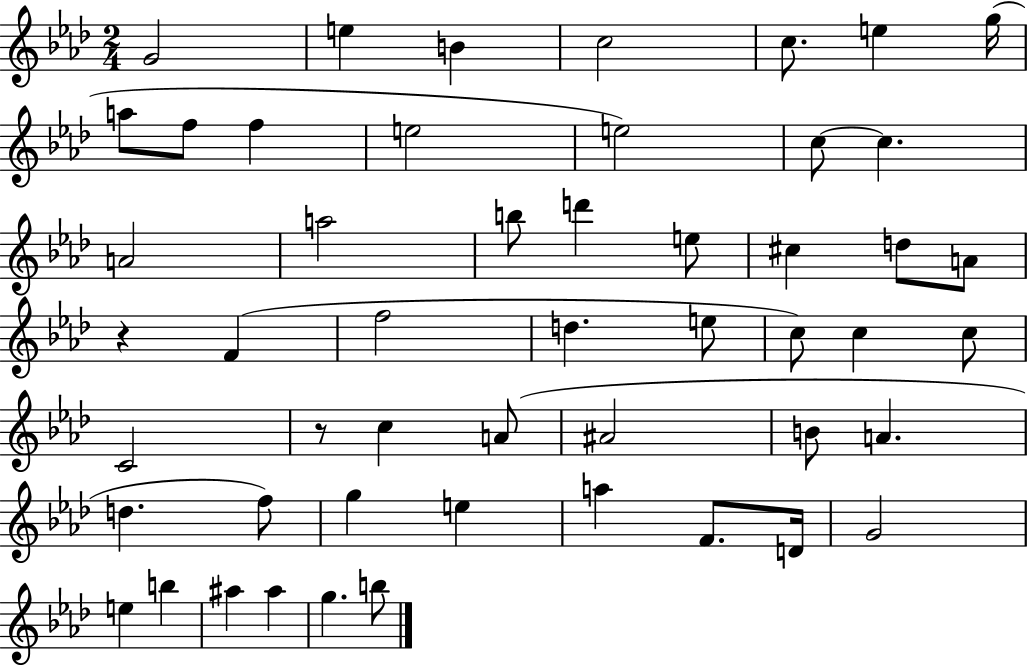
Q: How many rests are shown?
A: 2